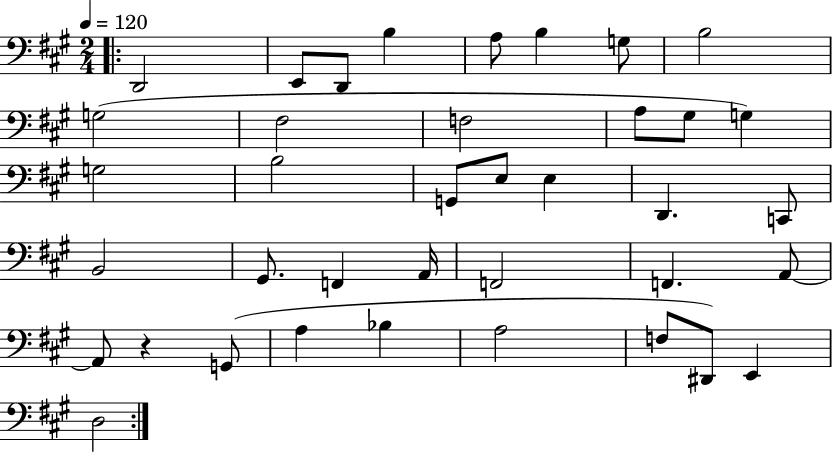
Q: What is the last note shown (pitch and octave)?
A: D3